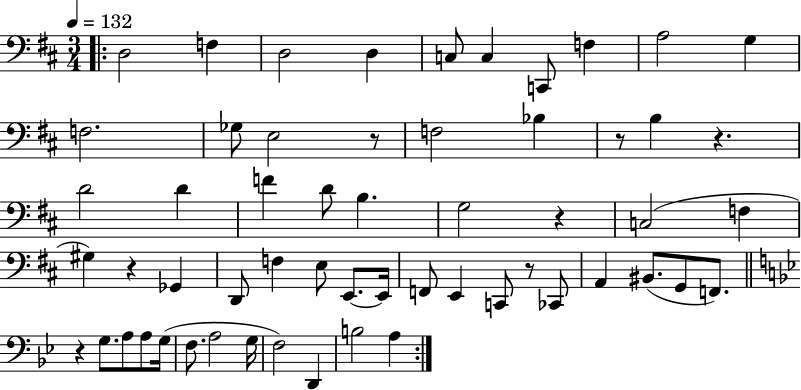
{
  \clef bass
  \numericTimeSignature
  \time 3/4
  \key d \major
  \tempo 4 = 132
  \repeat volta 2 { \bar ".|:" d2 f4 | d2 d4 | c8 c4 c,8 f4 | a2 g4 | \break f2. | ges8 e2 r8 | f2 bes4 | r8 b4 r4. | \break d'2 d'4 | f'4 d'8 b4. | g2 r4 | c2( f4 | \break gis4) r4 ges,4 | d,8 f4 e8 e,8.~ e,16 | f,8 e,4 c,8 r8 ces,8 | a,4 bis,8.( g,8 f,8.) | \break \bar "||" \break \key g \minor r4 g8. a8 a8 g16( | f8. a2 g16 | f2) d,4 | b2 a4 | \break }
}